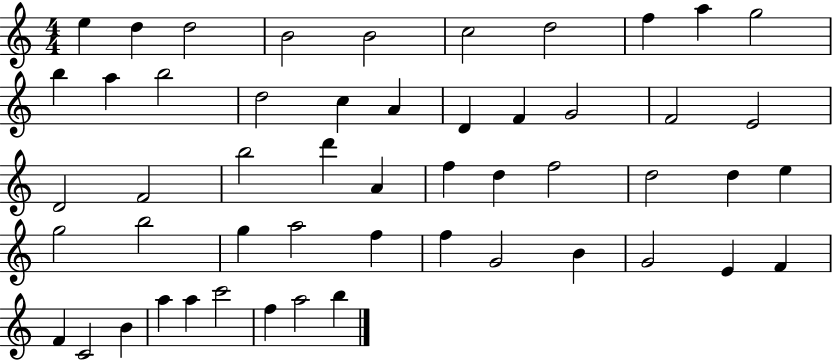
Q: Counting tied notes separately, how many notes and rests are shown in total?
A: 52